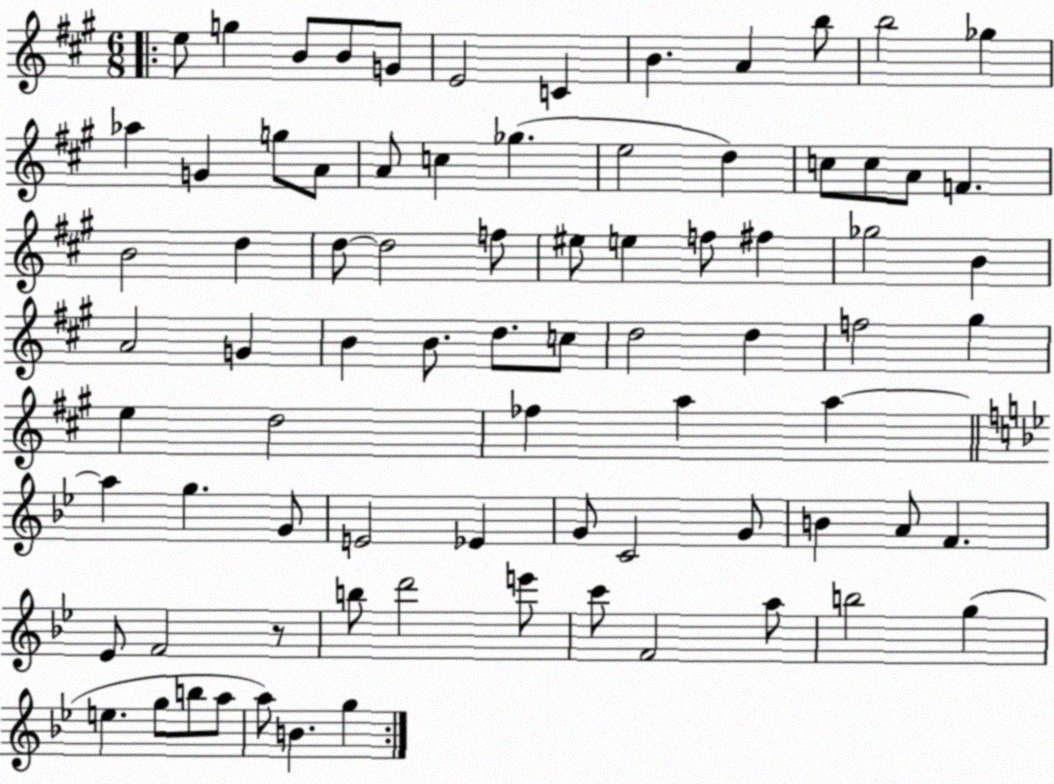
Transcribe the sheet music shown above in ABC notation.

X:1
T:
M:6/8
L:1/8
K:A
|: e =g2 B B =G | E4 =C2 | B3 A2 b | b4 _g2 |
_a2 =G2 =g =A | A =c2 (_g3 | e4 d2) | =c =c A =F3 |
B4 d2 | d- d4 =f | ^e =e2 =f ^f2 | _g4 B2 |
A4 =G2 | B2 B3/2 d3/2 =c | d4 d2 | =f4 g2 |
e2 d4 | _f2 a2 a2- ||
K:Bb
a2 g3 G | =E4 _E2 | G C4 G | =B2 A F3 |
E F4 z | =b d'4 =e' | c' F4 a | =b4 (g2 |
=e3 g =b a | a) =B3 g2 :|